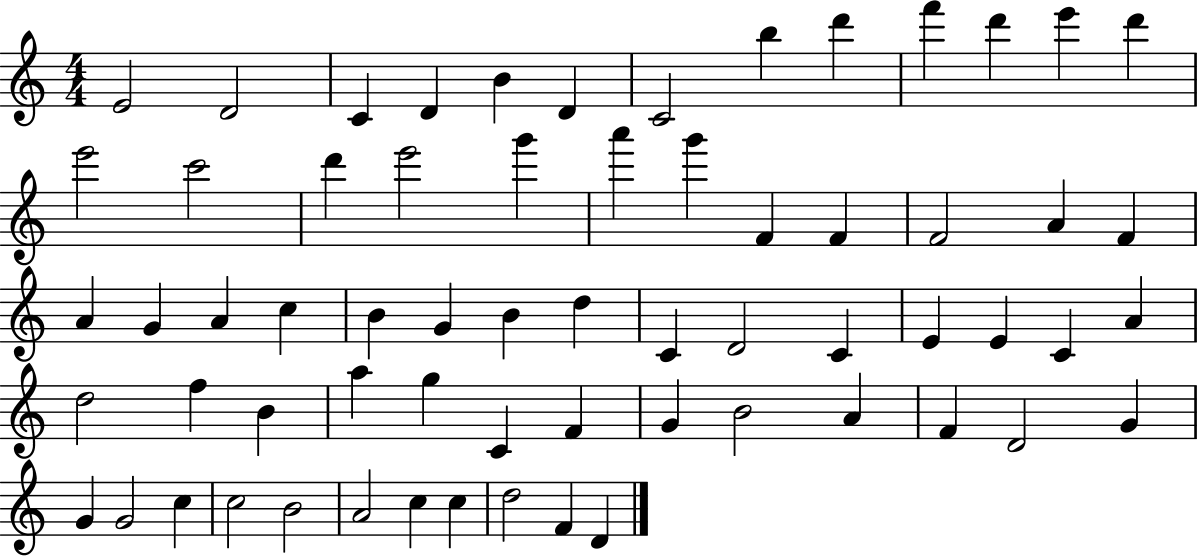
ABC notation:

X:1
T:
M:4/4
L:1/8
K:C
E4 D4 | C2 D2 B2 D2 | C4 b2 d'2 | f'2 d'2 e'2 d'2 |
e'4 c'4 | d'2 e'4 g'2 | a'2 g'2 F2 F2 | F4 A2 F2 |
A2 G2 A2 c2 | B2 G2 B2 d2 | C2 D4 C2 | E2 E2 C2 A2 |
d4 f2 B2 | a2 g2 C2 F2 | G2 B4 A2 | F2 D4 G2 |
G2 G4 c2 | c4 B4 | A4 c2 c2 | d4 F2 D2 |]